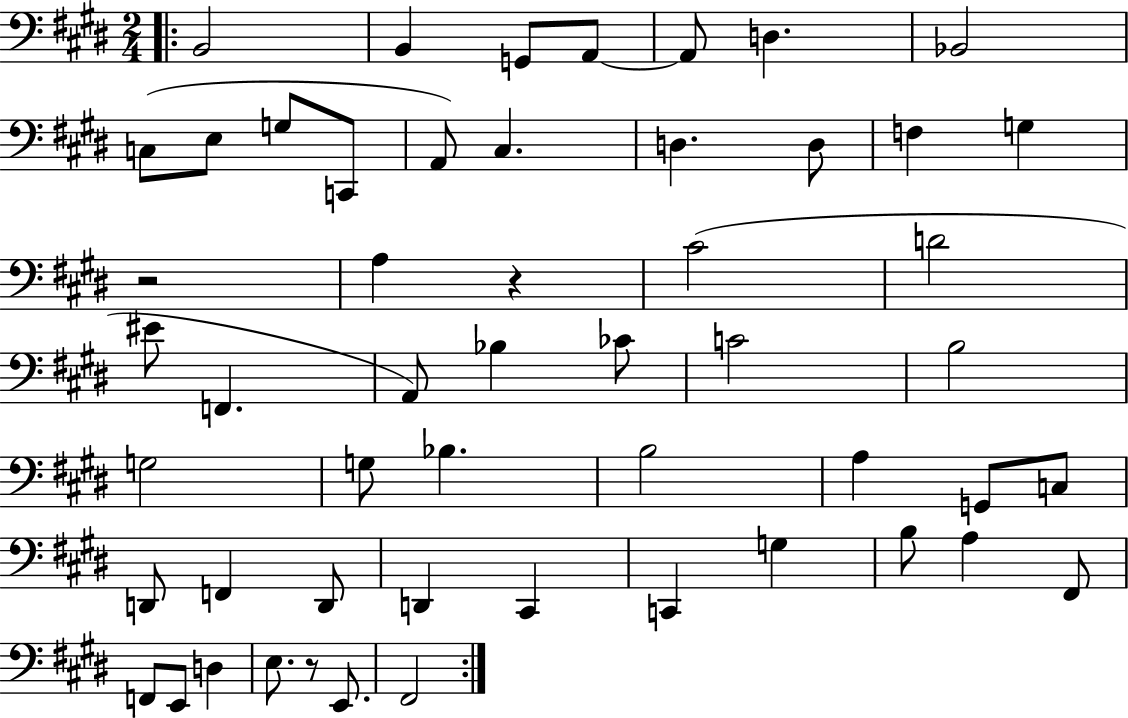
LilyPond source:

{
  \clef bass
  \numericTimeSignature
  \time 2/4
  \key e \major
  \repeat volta 2 { \bar ".|:" b,2 | b,4 g,8 a,8~ | a,8 d4. | bes,2 | \break c8( e8 g8 c,8 | a,8) cis4. | d4. d8 | f4 g4 | \break r2 | a4 r4 | cis'2( | d'2 | \break eis'8 f,4. | a,8) bes4 ces'8 | c'2 | b2 | \break g2 | g8 bes4. | b2 | a4 g,8 c8 | \break d,8 f,4 d,8 | d,4 cis,4 | c,4 g4 | b8 a4 fis,8 | \break f,8 e,8 d4 | e8. r8 e,8. | fis,2 | }
}